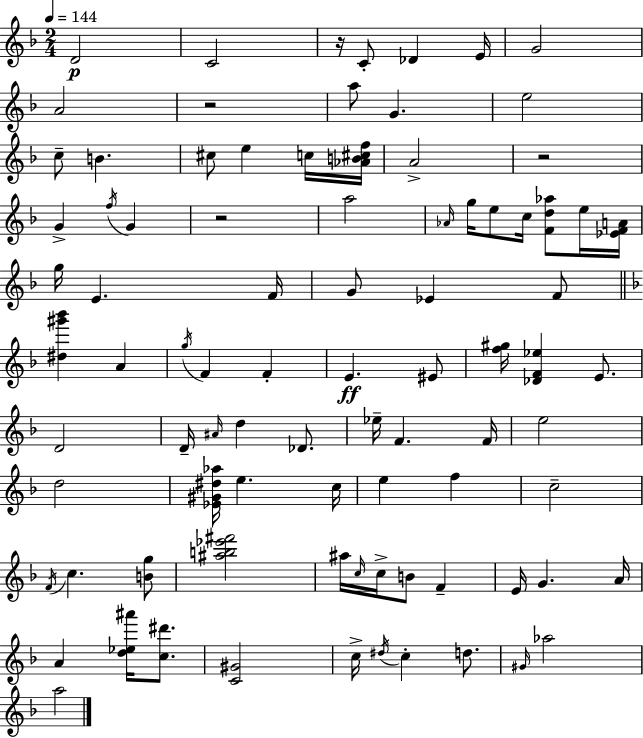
X:1
T:
M:2/4
L:1/8
Q:1/4=144
K:F
!p!D4 | C4 | z/2 .C _D2 E/2 | G4 |
A4 | z4 | a G3 | e4 |
!tenuto!c =B3 | ^c e2 =c/2 [_A=B^cf]/2 | !accent!A4 | z4 |
!accent!G2 {/f/2} G2 | z4 | a4 | {_A/2} g/2 e c/2 [Fd_a] e/2 [_EF=A]/2 |
g/2 E3 F/2 | G _E2 F ||
K:F
[^d^g'b']2 A2 | {/g/2} F2 .F2 | !ff!E3 ^E | [f^g]/2 [_DF_e]2 =E3/2 |
D4 | !tenuto!D/2 {^A/2} d2 _D3/2 | !tenuto!_e/2 F3 F/2 | e4 |
d4 | [_E^G^d_a]/2 =e3 c/2 | e2 f2 | !tenuto!c4 |
{/F/2} c3 [=Bg] | [^a=b_e'^f']4 | ^a/2 {c/2} !accent!c/2 =B !tenuto!F2 | E/2 G3 A/2 |
A2 [d_e^a']/2 [c^d']3/2 | [C^G]4 | !accent!c/2 {/^d/2} .c2 =d3/2 | {^G/2} _a4 |
a4 |]